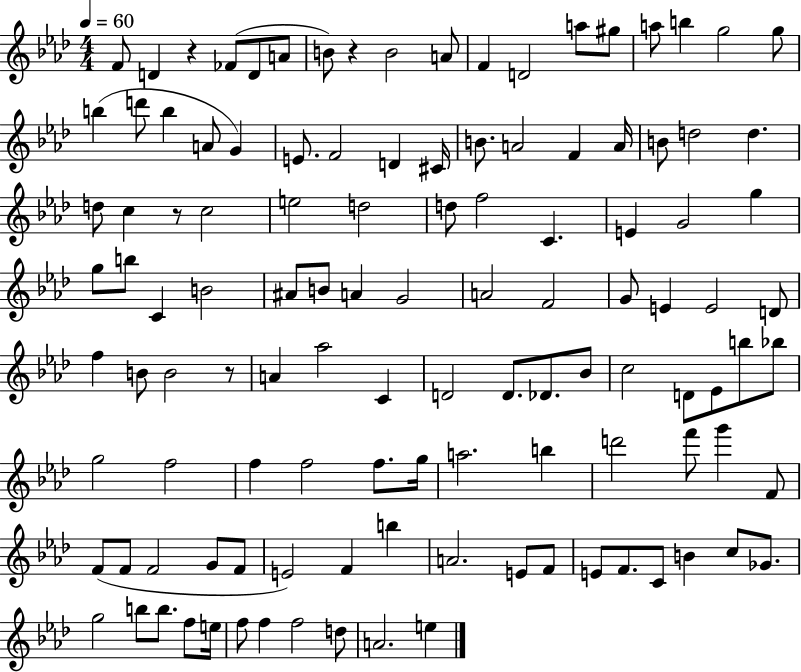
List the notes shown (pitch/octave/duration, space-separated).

F4/e D4/q R/q Fb4/e D4/e A4/e B4/e R/q B4/h A4/e F4/q D4/h A5/e G#5/e A5/e B5/q G5/h G5/e B5/q D6/e B5/q A4/e G4/q E4/e. F4/h D4/q C#4/s B4/e. A4/h F4/q A4/s B4/e D5/h D5/q. D5/e C5/q R/e C5/h E5/h D5/h D5/e F5/h C4/q. E4/q G4/h G5/q G5/e B5/e C4/q B4/h A#4/e B4/e A4/q G4/h A4/h F4/h G4/e E4/q E4/h D4/e F5/q B4/e B4/h R/e A4/q Ab5/h C4/q D4/h D4/e. Db4/e. Bb4/e C5/h D4/e Eb4/e B5/e Bb5/e G5/h F5/h F5/q F5/h F5/e. G5/s A5/h. B5/q D6/h F6/e G6/q F4/e F4/e F4/e F4/h G4/e F4/e E4/h F4/q B5/q A4/h. E4/e F4/e E4/e F4/e. C4/e B4/q C5/e Gb4/e. G5/h B5/e B5/e. F5/e E5/s F5/e F5/q F5/h D5/e A4/h. E5/q